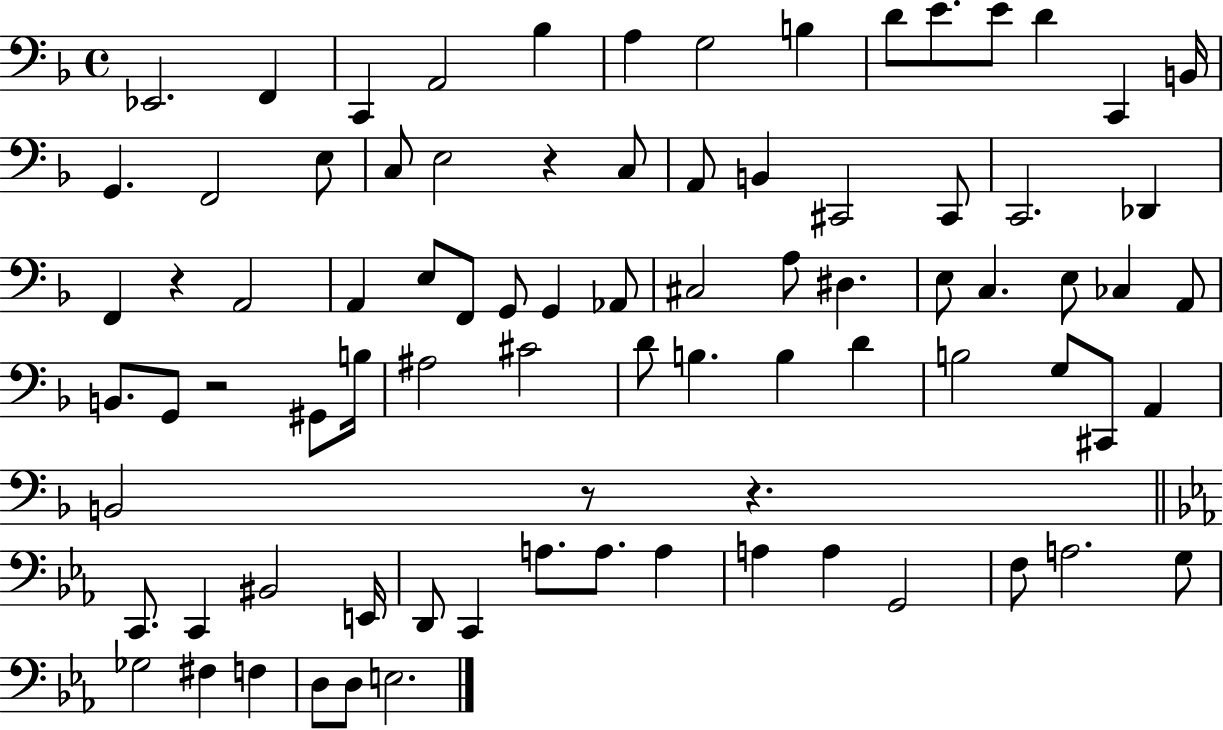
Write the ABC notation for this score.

X:1
T:
M:C
L:1/8
K:F clef=bass
_E,,6 F,,2 | C,,2 A,,4 B,2 | A,2 G,4 =B,2 | D E3/2 E D2 C,,2 =B,,/2 |
G,,3 F,,4 E, | C, E,4 z2 C, | A,, =B,,2 ^C,,4 ^C,, | C,,6 _D,,2 |
F,,2 z2 A,,4 | A,,2 E, F,, G,, G,,2 _A,, | ^C,4 A, ^D,3 | E, C,3 E, _C,2 A,, |
=B,,3/2 G,, z4 ^G,, =B,/2 | ^A,4 ^C4 | D =B,3 =B,2 D2 | =B,4 G, ^C,, A,,2 |
=B,,4 z z3 ||
K:Cm clef=bass
C,,3/2 C,,2 ^B,,4 =E,,/2 | D,, C,,2 =A,3/2 =A,3/2 =A,2 | =A,2 =A,2 G,,4 | F, =A,6 G, |
_G,4 ^F,2 =F,2 | D, D, =E,6 |]